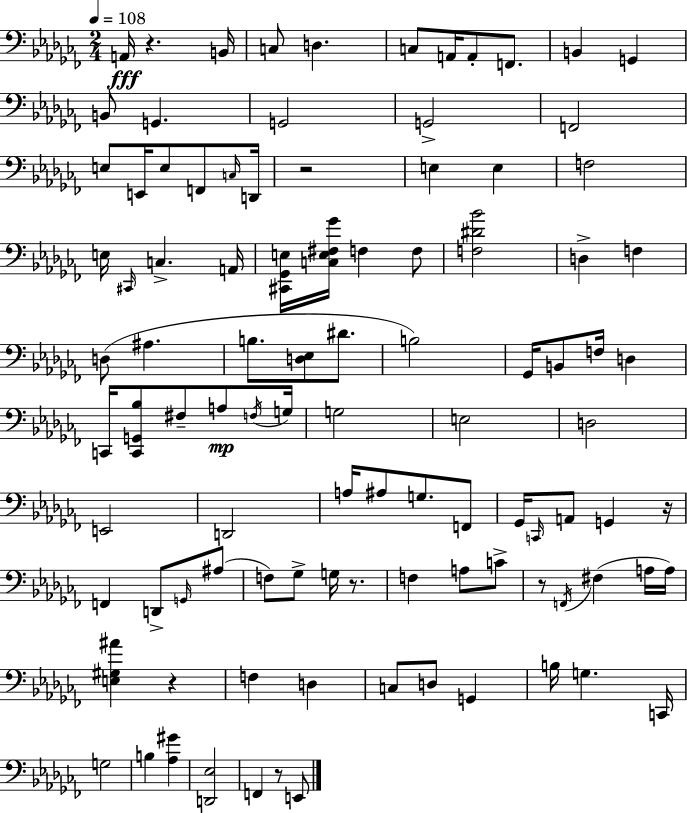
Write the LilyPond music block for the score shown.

{
  \clef bass
  \numericTimeSignature
  \time 2/4
  \key aes \minor
  \tempo 4 = 108
  a,16\fff r4. b,16 | c8 d4. | c8 a,16 a,8-. f,8. | b,4 g,4 | \break b,8 g,4. | g,2 | g,2-> | f,2 | \break e8 e,16 e8 f,8 \grace { c16 } d,16 | r2 | e4 e4 | f2 | \break e16 \grace { cis,16 } c4.-> a,16 | <cis, ges, e>16 <c e fis ges'>16 f4 f8 | <f dis' bes'>2 | d4-> f4 | \break d8( ais4. | b8. <d ees>8 dis'8. | b2) | ges,16 b,8 f16 d4 | \break c,16 <c, g, bes>8 fis8-- a8\mp \acciaccatura { f16 } g16 | g2 | e2 | d2 | \break e,2 | d,2 | a16 ais8 g8. f,8 | ges,16 \grace { c,16 } a,8 g,4 r16 | \break f,4 d,8-> \grace { g,16 }( ais8 | f8) ges8-> g16 r8. | f4 a8 c'8-> | r8 \acciaccatura { f,16 }( fis4 a16 a16) | \break <e gis ais'>4 r4 | f4 d4 | c8 d8 g,4 | b16 g4. c,16 | \break g2 | b4 <aes gis'>4 | <d, ees>2 | f,4 r8 e,8 | \break \bar "|."
}